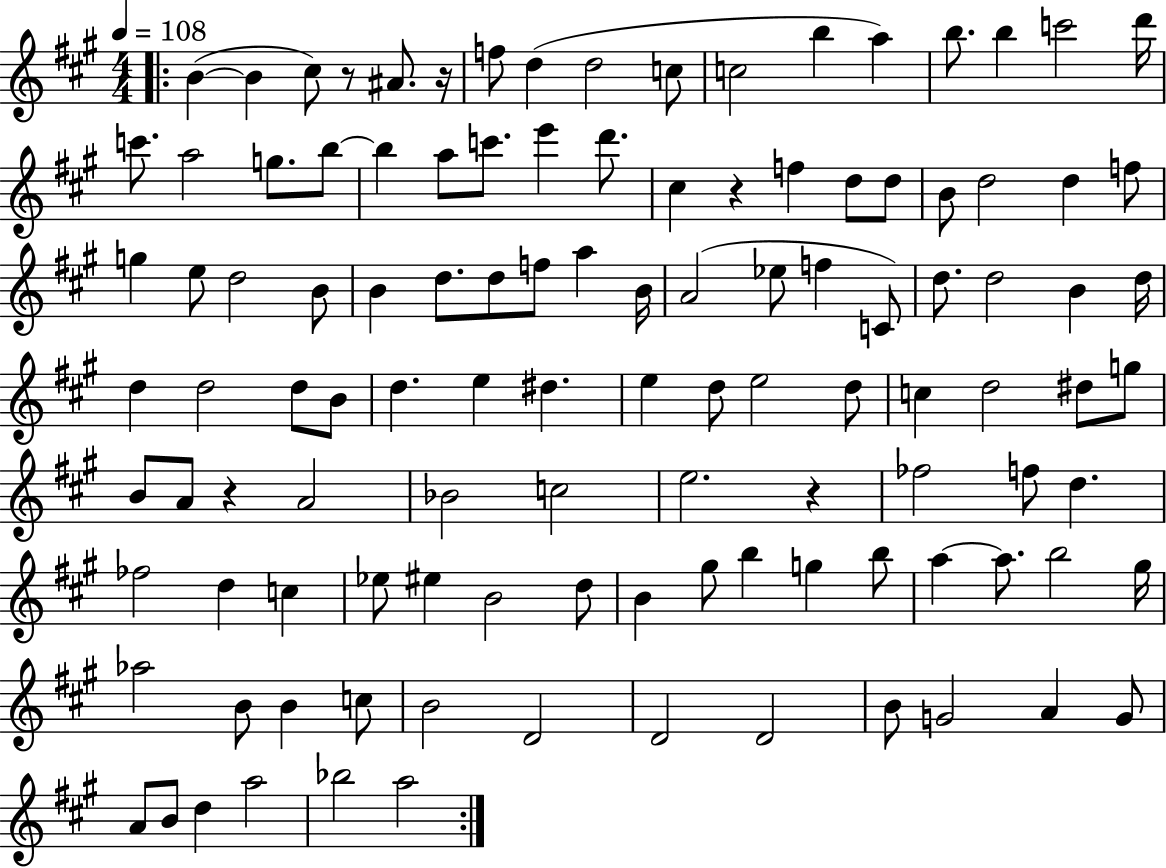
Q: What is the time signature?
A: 4/4